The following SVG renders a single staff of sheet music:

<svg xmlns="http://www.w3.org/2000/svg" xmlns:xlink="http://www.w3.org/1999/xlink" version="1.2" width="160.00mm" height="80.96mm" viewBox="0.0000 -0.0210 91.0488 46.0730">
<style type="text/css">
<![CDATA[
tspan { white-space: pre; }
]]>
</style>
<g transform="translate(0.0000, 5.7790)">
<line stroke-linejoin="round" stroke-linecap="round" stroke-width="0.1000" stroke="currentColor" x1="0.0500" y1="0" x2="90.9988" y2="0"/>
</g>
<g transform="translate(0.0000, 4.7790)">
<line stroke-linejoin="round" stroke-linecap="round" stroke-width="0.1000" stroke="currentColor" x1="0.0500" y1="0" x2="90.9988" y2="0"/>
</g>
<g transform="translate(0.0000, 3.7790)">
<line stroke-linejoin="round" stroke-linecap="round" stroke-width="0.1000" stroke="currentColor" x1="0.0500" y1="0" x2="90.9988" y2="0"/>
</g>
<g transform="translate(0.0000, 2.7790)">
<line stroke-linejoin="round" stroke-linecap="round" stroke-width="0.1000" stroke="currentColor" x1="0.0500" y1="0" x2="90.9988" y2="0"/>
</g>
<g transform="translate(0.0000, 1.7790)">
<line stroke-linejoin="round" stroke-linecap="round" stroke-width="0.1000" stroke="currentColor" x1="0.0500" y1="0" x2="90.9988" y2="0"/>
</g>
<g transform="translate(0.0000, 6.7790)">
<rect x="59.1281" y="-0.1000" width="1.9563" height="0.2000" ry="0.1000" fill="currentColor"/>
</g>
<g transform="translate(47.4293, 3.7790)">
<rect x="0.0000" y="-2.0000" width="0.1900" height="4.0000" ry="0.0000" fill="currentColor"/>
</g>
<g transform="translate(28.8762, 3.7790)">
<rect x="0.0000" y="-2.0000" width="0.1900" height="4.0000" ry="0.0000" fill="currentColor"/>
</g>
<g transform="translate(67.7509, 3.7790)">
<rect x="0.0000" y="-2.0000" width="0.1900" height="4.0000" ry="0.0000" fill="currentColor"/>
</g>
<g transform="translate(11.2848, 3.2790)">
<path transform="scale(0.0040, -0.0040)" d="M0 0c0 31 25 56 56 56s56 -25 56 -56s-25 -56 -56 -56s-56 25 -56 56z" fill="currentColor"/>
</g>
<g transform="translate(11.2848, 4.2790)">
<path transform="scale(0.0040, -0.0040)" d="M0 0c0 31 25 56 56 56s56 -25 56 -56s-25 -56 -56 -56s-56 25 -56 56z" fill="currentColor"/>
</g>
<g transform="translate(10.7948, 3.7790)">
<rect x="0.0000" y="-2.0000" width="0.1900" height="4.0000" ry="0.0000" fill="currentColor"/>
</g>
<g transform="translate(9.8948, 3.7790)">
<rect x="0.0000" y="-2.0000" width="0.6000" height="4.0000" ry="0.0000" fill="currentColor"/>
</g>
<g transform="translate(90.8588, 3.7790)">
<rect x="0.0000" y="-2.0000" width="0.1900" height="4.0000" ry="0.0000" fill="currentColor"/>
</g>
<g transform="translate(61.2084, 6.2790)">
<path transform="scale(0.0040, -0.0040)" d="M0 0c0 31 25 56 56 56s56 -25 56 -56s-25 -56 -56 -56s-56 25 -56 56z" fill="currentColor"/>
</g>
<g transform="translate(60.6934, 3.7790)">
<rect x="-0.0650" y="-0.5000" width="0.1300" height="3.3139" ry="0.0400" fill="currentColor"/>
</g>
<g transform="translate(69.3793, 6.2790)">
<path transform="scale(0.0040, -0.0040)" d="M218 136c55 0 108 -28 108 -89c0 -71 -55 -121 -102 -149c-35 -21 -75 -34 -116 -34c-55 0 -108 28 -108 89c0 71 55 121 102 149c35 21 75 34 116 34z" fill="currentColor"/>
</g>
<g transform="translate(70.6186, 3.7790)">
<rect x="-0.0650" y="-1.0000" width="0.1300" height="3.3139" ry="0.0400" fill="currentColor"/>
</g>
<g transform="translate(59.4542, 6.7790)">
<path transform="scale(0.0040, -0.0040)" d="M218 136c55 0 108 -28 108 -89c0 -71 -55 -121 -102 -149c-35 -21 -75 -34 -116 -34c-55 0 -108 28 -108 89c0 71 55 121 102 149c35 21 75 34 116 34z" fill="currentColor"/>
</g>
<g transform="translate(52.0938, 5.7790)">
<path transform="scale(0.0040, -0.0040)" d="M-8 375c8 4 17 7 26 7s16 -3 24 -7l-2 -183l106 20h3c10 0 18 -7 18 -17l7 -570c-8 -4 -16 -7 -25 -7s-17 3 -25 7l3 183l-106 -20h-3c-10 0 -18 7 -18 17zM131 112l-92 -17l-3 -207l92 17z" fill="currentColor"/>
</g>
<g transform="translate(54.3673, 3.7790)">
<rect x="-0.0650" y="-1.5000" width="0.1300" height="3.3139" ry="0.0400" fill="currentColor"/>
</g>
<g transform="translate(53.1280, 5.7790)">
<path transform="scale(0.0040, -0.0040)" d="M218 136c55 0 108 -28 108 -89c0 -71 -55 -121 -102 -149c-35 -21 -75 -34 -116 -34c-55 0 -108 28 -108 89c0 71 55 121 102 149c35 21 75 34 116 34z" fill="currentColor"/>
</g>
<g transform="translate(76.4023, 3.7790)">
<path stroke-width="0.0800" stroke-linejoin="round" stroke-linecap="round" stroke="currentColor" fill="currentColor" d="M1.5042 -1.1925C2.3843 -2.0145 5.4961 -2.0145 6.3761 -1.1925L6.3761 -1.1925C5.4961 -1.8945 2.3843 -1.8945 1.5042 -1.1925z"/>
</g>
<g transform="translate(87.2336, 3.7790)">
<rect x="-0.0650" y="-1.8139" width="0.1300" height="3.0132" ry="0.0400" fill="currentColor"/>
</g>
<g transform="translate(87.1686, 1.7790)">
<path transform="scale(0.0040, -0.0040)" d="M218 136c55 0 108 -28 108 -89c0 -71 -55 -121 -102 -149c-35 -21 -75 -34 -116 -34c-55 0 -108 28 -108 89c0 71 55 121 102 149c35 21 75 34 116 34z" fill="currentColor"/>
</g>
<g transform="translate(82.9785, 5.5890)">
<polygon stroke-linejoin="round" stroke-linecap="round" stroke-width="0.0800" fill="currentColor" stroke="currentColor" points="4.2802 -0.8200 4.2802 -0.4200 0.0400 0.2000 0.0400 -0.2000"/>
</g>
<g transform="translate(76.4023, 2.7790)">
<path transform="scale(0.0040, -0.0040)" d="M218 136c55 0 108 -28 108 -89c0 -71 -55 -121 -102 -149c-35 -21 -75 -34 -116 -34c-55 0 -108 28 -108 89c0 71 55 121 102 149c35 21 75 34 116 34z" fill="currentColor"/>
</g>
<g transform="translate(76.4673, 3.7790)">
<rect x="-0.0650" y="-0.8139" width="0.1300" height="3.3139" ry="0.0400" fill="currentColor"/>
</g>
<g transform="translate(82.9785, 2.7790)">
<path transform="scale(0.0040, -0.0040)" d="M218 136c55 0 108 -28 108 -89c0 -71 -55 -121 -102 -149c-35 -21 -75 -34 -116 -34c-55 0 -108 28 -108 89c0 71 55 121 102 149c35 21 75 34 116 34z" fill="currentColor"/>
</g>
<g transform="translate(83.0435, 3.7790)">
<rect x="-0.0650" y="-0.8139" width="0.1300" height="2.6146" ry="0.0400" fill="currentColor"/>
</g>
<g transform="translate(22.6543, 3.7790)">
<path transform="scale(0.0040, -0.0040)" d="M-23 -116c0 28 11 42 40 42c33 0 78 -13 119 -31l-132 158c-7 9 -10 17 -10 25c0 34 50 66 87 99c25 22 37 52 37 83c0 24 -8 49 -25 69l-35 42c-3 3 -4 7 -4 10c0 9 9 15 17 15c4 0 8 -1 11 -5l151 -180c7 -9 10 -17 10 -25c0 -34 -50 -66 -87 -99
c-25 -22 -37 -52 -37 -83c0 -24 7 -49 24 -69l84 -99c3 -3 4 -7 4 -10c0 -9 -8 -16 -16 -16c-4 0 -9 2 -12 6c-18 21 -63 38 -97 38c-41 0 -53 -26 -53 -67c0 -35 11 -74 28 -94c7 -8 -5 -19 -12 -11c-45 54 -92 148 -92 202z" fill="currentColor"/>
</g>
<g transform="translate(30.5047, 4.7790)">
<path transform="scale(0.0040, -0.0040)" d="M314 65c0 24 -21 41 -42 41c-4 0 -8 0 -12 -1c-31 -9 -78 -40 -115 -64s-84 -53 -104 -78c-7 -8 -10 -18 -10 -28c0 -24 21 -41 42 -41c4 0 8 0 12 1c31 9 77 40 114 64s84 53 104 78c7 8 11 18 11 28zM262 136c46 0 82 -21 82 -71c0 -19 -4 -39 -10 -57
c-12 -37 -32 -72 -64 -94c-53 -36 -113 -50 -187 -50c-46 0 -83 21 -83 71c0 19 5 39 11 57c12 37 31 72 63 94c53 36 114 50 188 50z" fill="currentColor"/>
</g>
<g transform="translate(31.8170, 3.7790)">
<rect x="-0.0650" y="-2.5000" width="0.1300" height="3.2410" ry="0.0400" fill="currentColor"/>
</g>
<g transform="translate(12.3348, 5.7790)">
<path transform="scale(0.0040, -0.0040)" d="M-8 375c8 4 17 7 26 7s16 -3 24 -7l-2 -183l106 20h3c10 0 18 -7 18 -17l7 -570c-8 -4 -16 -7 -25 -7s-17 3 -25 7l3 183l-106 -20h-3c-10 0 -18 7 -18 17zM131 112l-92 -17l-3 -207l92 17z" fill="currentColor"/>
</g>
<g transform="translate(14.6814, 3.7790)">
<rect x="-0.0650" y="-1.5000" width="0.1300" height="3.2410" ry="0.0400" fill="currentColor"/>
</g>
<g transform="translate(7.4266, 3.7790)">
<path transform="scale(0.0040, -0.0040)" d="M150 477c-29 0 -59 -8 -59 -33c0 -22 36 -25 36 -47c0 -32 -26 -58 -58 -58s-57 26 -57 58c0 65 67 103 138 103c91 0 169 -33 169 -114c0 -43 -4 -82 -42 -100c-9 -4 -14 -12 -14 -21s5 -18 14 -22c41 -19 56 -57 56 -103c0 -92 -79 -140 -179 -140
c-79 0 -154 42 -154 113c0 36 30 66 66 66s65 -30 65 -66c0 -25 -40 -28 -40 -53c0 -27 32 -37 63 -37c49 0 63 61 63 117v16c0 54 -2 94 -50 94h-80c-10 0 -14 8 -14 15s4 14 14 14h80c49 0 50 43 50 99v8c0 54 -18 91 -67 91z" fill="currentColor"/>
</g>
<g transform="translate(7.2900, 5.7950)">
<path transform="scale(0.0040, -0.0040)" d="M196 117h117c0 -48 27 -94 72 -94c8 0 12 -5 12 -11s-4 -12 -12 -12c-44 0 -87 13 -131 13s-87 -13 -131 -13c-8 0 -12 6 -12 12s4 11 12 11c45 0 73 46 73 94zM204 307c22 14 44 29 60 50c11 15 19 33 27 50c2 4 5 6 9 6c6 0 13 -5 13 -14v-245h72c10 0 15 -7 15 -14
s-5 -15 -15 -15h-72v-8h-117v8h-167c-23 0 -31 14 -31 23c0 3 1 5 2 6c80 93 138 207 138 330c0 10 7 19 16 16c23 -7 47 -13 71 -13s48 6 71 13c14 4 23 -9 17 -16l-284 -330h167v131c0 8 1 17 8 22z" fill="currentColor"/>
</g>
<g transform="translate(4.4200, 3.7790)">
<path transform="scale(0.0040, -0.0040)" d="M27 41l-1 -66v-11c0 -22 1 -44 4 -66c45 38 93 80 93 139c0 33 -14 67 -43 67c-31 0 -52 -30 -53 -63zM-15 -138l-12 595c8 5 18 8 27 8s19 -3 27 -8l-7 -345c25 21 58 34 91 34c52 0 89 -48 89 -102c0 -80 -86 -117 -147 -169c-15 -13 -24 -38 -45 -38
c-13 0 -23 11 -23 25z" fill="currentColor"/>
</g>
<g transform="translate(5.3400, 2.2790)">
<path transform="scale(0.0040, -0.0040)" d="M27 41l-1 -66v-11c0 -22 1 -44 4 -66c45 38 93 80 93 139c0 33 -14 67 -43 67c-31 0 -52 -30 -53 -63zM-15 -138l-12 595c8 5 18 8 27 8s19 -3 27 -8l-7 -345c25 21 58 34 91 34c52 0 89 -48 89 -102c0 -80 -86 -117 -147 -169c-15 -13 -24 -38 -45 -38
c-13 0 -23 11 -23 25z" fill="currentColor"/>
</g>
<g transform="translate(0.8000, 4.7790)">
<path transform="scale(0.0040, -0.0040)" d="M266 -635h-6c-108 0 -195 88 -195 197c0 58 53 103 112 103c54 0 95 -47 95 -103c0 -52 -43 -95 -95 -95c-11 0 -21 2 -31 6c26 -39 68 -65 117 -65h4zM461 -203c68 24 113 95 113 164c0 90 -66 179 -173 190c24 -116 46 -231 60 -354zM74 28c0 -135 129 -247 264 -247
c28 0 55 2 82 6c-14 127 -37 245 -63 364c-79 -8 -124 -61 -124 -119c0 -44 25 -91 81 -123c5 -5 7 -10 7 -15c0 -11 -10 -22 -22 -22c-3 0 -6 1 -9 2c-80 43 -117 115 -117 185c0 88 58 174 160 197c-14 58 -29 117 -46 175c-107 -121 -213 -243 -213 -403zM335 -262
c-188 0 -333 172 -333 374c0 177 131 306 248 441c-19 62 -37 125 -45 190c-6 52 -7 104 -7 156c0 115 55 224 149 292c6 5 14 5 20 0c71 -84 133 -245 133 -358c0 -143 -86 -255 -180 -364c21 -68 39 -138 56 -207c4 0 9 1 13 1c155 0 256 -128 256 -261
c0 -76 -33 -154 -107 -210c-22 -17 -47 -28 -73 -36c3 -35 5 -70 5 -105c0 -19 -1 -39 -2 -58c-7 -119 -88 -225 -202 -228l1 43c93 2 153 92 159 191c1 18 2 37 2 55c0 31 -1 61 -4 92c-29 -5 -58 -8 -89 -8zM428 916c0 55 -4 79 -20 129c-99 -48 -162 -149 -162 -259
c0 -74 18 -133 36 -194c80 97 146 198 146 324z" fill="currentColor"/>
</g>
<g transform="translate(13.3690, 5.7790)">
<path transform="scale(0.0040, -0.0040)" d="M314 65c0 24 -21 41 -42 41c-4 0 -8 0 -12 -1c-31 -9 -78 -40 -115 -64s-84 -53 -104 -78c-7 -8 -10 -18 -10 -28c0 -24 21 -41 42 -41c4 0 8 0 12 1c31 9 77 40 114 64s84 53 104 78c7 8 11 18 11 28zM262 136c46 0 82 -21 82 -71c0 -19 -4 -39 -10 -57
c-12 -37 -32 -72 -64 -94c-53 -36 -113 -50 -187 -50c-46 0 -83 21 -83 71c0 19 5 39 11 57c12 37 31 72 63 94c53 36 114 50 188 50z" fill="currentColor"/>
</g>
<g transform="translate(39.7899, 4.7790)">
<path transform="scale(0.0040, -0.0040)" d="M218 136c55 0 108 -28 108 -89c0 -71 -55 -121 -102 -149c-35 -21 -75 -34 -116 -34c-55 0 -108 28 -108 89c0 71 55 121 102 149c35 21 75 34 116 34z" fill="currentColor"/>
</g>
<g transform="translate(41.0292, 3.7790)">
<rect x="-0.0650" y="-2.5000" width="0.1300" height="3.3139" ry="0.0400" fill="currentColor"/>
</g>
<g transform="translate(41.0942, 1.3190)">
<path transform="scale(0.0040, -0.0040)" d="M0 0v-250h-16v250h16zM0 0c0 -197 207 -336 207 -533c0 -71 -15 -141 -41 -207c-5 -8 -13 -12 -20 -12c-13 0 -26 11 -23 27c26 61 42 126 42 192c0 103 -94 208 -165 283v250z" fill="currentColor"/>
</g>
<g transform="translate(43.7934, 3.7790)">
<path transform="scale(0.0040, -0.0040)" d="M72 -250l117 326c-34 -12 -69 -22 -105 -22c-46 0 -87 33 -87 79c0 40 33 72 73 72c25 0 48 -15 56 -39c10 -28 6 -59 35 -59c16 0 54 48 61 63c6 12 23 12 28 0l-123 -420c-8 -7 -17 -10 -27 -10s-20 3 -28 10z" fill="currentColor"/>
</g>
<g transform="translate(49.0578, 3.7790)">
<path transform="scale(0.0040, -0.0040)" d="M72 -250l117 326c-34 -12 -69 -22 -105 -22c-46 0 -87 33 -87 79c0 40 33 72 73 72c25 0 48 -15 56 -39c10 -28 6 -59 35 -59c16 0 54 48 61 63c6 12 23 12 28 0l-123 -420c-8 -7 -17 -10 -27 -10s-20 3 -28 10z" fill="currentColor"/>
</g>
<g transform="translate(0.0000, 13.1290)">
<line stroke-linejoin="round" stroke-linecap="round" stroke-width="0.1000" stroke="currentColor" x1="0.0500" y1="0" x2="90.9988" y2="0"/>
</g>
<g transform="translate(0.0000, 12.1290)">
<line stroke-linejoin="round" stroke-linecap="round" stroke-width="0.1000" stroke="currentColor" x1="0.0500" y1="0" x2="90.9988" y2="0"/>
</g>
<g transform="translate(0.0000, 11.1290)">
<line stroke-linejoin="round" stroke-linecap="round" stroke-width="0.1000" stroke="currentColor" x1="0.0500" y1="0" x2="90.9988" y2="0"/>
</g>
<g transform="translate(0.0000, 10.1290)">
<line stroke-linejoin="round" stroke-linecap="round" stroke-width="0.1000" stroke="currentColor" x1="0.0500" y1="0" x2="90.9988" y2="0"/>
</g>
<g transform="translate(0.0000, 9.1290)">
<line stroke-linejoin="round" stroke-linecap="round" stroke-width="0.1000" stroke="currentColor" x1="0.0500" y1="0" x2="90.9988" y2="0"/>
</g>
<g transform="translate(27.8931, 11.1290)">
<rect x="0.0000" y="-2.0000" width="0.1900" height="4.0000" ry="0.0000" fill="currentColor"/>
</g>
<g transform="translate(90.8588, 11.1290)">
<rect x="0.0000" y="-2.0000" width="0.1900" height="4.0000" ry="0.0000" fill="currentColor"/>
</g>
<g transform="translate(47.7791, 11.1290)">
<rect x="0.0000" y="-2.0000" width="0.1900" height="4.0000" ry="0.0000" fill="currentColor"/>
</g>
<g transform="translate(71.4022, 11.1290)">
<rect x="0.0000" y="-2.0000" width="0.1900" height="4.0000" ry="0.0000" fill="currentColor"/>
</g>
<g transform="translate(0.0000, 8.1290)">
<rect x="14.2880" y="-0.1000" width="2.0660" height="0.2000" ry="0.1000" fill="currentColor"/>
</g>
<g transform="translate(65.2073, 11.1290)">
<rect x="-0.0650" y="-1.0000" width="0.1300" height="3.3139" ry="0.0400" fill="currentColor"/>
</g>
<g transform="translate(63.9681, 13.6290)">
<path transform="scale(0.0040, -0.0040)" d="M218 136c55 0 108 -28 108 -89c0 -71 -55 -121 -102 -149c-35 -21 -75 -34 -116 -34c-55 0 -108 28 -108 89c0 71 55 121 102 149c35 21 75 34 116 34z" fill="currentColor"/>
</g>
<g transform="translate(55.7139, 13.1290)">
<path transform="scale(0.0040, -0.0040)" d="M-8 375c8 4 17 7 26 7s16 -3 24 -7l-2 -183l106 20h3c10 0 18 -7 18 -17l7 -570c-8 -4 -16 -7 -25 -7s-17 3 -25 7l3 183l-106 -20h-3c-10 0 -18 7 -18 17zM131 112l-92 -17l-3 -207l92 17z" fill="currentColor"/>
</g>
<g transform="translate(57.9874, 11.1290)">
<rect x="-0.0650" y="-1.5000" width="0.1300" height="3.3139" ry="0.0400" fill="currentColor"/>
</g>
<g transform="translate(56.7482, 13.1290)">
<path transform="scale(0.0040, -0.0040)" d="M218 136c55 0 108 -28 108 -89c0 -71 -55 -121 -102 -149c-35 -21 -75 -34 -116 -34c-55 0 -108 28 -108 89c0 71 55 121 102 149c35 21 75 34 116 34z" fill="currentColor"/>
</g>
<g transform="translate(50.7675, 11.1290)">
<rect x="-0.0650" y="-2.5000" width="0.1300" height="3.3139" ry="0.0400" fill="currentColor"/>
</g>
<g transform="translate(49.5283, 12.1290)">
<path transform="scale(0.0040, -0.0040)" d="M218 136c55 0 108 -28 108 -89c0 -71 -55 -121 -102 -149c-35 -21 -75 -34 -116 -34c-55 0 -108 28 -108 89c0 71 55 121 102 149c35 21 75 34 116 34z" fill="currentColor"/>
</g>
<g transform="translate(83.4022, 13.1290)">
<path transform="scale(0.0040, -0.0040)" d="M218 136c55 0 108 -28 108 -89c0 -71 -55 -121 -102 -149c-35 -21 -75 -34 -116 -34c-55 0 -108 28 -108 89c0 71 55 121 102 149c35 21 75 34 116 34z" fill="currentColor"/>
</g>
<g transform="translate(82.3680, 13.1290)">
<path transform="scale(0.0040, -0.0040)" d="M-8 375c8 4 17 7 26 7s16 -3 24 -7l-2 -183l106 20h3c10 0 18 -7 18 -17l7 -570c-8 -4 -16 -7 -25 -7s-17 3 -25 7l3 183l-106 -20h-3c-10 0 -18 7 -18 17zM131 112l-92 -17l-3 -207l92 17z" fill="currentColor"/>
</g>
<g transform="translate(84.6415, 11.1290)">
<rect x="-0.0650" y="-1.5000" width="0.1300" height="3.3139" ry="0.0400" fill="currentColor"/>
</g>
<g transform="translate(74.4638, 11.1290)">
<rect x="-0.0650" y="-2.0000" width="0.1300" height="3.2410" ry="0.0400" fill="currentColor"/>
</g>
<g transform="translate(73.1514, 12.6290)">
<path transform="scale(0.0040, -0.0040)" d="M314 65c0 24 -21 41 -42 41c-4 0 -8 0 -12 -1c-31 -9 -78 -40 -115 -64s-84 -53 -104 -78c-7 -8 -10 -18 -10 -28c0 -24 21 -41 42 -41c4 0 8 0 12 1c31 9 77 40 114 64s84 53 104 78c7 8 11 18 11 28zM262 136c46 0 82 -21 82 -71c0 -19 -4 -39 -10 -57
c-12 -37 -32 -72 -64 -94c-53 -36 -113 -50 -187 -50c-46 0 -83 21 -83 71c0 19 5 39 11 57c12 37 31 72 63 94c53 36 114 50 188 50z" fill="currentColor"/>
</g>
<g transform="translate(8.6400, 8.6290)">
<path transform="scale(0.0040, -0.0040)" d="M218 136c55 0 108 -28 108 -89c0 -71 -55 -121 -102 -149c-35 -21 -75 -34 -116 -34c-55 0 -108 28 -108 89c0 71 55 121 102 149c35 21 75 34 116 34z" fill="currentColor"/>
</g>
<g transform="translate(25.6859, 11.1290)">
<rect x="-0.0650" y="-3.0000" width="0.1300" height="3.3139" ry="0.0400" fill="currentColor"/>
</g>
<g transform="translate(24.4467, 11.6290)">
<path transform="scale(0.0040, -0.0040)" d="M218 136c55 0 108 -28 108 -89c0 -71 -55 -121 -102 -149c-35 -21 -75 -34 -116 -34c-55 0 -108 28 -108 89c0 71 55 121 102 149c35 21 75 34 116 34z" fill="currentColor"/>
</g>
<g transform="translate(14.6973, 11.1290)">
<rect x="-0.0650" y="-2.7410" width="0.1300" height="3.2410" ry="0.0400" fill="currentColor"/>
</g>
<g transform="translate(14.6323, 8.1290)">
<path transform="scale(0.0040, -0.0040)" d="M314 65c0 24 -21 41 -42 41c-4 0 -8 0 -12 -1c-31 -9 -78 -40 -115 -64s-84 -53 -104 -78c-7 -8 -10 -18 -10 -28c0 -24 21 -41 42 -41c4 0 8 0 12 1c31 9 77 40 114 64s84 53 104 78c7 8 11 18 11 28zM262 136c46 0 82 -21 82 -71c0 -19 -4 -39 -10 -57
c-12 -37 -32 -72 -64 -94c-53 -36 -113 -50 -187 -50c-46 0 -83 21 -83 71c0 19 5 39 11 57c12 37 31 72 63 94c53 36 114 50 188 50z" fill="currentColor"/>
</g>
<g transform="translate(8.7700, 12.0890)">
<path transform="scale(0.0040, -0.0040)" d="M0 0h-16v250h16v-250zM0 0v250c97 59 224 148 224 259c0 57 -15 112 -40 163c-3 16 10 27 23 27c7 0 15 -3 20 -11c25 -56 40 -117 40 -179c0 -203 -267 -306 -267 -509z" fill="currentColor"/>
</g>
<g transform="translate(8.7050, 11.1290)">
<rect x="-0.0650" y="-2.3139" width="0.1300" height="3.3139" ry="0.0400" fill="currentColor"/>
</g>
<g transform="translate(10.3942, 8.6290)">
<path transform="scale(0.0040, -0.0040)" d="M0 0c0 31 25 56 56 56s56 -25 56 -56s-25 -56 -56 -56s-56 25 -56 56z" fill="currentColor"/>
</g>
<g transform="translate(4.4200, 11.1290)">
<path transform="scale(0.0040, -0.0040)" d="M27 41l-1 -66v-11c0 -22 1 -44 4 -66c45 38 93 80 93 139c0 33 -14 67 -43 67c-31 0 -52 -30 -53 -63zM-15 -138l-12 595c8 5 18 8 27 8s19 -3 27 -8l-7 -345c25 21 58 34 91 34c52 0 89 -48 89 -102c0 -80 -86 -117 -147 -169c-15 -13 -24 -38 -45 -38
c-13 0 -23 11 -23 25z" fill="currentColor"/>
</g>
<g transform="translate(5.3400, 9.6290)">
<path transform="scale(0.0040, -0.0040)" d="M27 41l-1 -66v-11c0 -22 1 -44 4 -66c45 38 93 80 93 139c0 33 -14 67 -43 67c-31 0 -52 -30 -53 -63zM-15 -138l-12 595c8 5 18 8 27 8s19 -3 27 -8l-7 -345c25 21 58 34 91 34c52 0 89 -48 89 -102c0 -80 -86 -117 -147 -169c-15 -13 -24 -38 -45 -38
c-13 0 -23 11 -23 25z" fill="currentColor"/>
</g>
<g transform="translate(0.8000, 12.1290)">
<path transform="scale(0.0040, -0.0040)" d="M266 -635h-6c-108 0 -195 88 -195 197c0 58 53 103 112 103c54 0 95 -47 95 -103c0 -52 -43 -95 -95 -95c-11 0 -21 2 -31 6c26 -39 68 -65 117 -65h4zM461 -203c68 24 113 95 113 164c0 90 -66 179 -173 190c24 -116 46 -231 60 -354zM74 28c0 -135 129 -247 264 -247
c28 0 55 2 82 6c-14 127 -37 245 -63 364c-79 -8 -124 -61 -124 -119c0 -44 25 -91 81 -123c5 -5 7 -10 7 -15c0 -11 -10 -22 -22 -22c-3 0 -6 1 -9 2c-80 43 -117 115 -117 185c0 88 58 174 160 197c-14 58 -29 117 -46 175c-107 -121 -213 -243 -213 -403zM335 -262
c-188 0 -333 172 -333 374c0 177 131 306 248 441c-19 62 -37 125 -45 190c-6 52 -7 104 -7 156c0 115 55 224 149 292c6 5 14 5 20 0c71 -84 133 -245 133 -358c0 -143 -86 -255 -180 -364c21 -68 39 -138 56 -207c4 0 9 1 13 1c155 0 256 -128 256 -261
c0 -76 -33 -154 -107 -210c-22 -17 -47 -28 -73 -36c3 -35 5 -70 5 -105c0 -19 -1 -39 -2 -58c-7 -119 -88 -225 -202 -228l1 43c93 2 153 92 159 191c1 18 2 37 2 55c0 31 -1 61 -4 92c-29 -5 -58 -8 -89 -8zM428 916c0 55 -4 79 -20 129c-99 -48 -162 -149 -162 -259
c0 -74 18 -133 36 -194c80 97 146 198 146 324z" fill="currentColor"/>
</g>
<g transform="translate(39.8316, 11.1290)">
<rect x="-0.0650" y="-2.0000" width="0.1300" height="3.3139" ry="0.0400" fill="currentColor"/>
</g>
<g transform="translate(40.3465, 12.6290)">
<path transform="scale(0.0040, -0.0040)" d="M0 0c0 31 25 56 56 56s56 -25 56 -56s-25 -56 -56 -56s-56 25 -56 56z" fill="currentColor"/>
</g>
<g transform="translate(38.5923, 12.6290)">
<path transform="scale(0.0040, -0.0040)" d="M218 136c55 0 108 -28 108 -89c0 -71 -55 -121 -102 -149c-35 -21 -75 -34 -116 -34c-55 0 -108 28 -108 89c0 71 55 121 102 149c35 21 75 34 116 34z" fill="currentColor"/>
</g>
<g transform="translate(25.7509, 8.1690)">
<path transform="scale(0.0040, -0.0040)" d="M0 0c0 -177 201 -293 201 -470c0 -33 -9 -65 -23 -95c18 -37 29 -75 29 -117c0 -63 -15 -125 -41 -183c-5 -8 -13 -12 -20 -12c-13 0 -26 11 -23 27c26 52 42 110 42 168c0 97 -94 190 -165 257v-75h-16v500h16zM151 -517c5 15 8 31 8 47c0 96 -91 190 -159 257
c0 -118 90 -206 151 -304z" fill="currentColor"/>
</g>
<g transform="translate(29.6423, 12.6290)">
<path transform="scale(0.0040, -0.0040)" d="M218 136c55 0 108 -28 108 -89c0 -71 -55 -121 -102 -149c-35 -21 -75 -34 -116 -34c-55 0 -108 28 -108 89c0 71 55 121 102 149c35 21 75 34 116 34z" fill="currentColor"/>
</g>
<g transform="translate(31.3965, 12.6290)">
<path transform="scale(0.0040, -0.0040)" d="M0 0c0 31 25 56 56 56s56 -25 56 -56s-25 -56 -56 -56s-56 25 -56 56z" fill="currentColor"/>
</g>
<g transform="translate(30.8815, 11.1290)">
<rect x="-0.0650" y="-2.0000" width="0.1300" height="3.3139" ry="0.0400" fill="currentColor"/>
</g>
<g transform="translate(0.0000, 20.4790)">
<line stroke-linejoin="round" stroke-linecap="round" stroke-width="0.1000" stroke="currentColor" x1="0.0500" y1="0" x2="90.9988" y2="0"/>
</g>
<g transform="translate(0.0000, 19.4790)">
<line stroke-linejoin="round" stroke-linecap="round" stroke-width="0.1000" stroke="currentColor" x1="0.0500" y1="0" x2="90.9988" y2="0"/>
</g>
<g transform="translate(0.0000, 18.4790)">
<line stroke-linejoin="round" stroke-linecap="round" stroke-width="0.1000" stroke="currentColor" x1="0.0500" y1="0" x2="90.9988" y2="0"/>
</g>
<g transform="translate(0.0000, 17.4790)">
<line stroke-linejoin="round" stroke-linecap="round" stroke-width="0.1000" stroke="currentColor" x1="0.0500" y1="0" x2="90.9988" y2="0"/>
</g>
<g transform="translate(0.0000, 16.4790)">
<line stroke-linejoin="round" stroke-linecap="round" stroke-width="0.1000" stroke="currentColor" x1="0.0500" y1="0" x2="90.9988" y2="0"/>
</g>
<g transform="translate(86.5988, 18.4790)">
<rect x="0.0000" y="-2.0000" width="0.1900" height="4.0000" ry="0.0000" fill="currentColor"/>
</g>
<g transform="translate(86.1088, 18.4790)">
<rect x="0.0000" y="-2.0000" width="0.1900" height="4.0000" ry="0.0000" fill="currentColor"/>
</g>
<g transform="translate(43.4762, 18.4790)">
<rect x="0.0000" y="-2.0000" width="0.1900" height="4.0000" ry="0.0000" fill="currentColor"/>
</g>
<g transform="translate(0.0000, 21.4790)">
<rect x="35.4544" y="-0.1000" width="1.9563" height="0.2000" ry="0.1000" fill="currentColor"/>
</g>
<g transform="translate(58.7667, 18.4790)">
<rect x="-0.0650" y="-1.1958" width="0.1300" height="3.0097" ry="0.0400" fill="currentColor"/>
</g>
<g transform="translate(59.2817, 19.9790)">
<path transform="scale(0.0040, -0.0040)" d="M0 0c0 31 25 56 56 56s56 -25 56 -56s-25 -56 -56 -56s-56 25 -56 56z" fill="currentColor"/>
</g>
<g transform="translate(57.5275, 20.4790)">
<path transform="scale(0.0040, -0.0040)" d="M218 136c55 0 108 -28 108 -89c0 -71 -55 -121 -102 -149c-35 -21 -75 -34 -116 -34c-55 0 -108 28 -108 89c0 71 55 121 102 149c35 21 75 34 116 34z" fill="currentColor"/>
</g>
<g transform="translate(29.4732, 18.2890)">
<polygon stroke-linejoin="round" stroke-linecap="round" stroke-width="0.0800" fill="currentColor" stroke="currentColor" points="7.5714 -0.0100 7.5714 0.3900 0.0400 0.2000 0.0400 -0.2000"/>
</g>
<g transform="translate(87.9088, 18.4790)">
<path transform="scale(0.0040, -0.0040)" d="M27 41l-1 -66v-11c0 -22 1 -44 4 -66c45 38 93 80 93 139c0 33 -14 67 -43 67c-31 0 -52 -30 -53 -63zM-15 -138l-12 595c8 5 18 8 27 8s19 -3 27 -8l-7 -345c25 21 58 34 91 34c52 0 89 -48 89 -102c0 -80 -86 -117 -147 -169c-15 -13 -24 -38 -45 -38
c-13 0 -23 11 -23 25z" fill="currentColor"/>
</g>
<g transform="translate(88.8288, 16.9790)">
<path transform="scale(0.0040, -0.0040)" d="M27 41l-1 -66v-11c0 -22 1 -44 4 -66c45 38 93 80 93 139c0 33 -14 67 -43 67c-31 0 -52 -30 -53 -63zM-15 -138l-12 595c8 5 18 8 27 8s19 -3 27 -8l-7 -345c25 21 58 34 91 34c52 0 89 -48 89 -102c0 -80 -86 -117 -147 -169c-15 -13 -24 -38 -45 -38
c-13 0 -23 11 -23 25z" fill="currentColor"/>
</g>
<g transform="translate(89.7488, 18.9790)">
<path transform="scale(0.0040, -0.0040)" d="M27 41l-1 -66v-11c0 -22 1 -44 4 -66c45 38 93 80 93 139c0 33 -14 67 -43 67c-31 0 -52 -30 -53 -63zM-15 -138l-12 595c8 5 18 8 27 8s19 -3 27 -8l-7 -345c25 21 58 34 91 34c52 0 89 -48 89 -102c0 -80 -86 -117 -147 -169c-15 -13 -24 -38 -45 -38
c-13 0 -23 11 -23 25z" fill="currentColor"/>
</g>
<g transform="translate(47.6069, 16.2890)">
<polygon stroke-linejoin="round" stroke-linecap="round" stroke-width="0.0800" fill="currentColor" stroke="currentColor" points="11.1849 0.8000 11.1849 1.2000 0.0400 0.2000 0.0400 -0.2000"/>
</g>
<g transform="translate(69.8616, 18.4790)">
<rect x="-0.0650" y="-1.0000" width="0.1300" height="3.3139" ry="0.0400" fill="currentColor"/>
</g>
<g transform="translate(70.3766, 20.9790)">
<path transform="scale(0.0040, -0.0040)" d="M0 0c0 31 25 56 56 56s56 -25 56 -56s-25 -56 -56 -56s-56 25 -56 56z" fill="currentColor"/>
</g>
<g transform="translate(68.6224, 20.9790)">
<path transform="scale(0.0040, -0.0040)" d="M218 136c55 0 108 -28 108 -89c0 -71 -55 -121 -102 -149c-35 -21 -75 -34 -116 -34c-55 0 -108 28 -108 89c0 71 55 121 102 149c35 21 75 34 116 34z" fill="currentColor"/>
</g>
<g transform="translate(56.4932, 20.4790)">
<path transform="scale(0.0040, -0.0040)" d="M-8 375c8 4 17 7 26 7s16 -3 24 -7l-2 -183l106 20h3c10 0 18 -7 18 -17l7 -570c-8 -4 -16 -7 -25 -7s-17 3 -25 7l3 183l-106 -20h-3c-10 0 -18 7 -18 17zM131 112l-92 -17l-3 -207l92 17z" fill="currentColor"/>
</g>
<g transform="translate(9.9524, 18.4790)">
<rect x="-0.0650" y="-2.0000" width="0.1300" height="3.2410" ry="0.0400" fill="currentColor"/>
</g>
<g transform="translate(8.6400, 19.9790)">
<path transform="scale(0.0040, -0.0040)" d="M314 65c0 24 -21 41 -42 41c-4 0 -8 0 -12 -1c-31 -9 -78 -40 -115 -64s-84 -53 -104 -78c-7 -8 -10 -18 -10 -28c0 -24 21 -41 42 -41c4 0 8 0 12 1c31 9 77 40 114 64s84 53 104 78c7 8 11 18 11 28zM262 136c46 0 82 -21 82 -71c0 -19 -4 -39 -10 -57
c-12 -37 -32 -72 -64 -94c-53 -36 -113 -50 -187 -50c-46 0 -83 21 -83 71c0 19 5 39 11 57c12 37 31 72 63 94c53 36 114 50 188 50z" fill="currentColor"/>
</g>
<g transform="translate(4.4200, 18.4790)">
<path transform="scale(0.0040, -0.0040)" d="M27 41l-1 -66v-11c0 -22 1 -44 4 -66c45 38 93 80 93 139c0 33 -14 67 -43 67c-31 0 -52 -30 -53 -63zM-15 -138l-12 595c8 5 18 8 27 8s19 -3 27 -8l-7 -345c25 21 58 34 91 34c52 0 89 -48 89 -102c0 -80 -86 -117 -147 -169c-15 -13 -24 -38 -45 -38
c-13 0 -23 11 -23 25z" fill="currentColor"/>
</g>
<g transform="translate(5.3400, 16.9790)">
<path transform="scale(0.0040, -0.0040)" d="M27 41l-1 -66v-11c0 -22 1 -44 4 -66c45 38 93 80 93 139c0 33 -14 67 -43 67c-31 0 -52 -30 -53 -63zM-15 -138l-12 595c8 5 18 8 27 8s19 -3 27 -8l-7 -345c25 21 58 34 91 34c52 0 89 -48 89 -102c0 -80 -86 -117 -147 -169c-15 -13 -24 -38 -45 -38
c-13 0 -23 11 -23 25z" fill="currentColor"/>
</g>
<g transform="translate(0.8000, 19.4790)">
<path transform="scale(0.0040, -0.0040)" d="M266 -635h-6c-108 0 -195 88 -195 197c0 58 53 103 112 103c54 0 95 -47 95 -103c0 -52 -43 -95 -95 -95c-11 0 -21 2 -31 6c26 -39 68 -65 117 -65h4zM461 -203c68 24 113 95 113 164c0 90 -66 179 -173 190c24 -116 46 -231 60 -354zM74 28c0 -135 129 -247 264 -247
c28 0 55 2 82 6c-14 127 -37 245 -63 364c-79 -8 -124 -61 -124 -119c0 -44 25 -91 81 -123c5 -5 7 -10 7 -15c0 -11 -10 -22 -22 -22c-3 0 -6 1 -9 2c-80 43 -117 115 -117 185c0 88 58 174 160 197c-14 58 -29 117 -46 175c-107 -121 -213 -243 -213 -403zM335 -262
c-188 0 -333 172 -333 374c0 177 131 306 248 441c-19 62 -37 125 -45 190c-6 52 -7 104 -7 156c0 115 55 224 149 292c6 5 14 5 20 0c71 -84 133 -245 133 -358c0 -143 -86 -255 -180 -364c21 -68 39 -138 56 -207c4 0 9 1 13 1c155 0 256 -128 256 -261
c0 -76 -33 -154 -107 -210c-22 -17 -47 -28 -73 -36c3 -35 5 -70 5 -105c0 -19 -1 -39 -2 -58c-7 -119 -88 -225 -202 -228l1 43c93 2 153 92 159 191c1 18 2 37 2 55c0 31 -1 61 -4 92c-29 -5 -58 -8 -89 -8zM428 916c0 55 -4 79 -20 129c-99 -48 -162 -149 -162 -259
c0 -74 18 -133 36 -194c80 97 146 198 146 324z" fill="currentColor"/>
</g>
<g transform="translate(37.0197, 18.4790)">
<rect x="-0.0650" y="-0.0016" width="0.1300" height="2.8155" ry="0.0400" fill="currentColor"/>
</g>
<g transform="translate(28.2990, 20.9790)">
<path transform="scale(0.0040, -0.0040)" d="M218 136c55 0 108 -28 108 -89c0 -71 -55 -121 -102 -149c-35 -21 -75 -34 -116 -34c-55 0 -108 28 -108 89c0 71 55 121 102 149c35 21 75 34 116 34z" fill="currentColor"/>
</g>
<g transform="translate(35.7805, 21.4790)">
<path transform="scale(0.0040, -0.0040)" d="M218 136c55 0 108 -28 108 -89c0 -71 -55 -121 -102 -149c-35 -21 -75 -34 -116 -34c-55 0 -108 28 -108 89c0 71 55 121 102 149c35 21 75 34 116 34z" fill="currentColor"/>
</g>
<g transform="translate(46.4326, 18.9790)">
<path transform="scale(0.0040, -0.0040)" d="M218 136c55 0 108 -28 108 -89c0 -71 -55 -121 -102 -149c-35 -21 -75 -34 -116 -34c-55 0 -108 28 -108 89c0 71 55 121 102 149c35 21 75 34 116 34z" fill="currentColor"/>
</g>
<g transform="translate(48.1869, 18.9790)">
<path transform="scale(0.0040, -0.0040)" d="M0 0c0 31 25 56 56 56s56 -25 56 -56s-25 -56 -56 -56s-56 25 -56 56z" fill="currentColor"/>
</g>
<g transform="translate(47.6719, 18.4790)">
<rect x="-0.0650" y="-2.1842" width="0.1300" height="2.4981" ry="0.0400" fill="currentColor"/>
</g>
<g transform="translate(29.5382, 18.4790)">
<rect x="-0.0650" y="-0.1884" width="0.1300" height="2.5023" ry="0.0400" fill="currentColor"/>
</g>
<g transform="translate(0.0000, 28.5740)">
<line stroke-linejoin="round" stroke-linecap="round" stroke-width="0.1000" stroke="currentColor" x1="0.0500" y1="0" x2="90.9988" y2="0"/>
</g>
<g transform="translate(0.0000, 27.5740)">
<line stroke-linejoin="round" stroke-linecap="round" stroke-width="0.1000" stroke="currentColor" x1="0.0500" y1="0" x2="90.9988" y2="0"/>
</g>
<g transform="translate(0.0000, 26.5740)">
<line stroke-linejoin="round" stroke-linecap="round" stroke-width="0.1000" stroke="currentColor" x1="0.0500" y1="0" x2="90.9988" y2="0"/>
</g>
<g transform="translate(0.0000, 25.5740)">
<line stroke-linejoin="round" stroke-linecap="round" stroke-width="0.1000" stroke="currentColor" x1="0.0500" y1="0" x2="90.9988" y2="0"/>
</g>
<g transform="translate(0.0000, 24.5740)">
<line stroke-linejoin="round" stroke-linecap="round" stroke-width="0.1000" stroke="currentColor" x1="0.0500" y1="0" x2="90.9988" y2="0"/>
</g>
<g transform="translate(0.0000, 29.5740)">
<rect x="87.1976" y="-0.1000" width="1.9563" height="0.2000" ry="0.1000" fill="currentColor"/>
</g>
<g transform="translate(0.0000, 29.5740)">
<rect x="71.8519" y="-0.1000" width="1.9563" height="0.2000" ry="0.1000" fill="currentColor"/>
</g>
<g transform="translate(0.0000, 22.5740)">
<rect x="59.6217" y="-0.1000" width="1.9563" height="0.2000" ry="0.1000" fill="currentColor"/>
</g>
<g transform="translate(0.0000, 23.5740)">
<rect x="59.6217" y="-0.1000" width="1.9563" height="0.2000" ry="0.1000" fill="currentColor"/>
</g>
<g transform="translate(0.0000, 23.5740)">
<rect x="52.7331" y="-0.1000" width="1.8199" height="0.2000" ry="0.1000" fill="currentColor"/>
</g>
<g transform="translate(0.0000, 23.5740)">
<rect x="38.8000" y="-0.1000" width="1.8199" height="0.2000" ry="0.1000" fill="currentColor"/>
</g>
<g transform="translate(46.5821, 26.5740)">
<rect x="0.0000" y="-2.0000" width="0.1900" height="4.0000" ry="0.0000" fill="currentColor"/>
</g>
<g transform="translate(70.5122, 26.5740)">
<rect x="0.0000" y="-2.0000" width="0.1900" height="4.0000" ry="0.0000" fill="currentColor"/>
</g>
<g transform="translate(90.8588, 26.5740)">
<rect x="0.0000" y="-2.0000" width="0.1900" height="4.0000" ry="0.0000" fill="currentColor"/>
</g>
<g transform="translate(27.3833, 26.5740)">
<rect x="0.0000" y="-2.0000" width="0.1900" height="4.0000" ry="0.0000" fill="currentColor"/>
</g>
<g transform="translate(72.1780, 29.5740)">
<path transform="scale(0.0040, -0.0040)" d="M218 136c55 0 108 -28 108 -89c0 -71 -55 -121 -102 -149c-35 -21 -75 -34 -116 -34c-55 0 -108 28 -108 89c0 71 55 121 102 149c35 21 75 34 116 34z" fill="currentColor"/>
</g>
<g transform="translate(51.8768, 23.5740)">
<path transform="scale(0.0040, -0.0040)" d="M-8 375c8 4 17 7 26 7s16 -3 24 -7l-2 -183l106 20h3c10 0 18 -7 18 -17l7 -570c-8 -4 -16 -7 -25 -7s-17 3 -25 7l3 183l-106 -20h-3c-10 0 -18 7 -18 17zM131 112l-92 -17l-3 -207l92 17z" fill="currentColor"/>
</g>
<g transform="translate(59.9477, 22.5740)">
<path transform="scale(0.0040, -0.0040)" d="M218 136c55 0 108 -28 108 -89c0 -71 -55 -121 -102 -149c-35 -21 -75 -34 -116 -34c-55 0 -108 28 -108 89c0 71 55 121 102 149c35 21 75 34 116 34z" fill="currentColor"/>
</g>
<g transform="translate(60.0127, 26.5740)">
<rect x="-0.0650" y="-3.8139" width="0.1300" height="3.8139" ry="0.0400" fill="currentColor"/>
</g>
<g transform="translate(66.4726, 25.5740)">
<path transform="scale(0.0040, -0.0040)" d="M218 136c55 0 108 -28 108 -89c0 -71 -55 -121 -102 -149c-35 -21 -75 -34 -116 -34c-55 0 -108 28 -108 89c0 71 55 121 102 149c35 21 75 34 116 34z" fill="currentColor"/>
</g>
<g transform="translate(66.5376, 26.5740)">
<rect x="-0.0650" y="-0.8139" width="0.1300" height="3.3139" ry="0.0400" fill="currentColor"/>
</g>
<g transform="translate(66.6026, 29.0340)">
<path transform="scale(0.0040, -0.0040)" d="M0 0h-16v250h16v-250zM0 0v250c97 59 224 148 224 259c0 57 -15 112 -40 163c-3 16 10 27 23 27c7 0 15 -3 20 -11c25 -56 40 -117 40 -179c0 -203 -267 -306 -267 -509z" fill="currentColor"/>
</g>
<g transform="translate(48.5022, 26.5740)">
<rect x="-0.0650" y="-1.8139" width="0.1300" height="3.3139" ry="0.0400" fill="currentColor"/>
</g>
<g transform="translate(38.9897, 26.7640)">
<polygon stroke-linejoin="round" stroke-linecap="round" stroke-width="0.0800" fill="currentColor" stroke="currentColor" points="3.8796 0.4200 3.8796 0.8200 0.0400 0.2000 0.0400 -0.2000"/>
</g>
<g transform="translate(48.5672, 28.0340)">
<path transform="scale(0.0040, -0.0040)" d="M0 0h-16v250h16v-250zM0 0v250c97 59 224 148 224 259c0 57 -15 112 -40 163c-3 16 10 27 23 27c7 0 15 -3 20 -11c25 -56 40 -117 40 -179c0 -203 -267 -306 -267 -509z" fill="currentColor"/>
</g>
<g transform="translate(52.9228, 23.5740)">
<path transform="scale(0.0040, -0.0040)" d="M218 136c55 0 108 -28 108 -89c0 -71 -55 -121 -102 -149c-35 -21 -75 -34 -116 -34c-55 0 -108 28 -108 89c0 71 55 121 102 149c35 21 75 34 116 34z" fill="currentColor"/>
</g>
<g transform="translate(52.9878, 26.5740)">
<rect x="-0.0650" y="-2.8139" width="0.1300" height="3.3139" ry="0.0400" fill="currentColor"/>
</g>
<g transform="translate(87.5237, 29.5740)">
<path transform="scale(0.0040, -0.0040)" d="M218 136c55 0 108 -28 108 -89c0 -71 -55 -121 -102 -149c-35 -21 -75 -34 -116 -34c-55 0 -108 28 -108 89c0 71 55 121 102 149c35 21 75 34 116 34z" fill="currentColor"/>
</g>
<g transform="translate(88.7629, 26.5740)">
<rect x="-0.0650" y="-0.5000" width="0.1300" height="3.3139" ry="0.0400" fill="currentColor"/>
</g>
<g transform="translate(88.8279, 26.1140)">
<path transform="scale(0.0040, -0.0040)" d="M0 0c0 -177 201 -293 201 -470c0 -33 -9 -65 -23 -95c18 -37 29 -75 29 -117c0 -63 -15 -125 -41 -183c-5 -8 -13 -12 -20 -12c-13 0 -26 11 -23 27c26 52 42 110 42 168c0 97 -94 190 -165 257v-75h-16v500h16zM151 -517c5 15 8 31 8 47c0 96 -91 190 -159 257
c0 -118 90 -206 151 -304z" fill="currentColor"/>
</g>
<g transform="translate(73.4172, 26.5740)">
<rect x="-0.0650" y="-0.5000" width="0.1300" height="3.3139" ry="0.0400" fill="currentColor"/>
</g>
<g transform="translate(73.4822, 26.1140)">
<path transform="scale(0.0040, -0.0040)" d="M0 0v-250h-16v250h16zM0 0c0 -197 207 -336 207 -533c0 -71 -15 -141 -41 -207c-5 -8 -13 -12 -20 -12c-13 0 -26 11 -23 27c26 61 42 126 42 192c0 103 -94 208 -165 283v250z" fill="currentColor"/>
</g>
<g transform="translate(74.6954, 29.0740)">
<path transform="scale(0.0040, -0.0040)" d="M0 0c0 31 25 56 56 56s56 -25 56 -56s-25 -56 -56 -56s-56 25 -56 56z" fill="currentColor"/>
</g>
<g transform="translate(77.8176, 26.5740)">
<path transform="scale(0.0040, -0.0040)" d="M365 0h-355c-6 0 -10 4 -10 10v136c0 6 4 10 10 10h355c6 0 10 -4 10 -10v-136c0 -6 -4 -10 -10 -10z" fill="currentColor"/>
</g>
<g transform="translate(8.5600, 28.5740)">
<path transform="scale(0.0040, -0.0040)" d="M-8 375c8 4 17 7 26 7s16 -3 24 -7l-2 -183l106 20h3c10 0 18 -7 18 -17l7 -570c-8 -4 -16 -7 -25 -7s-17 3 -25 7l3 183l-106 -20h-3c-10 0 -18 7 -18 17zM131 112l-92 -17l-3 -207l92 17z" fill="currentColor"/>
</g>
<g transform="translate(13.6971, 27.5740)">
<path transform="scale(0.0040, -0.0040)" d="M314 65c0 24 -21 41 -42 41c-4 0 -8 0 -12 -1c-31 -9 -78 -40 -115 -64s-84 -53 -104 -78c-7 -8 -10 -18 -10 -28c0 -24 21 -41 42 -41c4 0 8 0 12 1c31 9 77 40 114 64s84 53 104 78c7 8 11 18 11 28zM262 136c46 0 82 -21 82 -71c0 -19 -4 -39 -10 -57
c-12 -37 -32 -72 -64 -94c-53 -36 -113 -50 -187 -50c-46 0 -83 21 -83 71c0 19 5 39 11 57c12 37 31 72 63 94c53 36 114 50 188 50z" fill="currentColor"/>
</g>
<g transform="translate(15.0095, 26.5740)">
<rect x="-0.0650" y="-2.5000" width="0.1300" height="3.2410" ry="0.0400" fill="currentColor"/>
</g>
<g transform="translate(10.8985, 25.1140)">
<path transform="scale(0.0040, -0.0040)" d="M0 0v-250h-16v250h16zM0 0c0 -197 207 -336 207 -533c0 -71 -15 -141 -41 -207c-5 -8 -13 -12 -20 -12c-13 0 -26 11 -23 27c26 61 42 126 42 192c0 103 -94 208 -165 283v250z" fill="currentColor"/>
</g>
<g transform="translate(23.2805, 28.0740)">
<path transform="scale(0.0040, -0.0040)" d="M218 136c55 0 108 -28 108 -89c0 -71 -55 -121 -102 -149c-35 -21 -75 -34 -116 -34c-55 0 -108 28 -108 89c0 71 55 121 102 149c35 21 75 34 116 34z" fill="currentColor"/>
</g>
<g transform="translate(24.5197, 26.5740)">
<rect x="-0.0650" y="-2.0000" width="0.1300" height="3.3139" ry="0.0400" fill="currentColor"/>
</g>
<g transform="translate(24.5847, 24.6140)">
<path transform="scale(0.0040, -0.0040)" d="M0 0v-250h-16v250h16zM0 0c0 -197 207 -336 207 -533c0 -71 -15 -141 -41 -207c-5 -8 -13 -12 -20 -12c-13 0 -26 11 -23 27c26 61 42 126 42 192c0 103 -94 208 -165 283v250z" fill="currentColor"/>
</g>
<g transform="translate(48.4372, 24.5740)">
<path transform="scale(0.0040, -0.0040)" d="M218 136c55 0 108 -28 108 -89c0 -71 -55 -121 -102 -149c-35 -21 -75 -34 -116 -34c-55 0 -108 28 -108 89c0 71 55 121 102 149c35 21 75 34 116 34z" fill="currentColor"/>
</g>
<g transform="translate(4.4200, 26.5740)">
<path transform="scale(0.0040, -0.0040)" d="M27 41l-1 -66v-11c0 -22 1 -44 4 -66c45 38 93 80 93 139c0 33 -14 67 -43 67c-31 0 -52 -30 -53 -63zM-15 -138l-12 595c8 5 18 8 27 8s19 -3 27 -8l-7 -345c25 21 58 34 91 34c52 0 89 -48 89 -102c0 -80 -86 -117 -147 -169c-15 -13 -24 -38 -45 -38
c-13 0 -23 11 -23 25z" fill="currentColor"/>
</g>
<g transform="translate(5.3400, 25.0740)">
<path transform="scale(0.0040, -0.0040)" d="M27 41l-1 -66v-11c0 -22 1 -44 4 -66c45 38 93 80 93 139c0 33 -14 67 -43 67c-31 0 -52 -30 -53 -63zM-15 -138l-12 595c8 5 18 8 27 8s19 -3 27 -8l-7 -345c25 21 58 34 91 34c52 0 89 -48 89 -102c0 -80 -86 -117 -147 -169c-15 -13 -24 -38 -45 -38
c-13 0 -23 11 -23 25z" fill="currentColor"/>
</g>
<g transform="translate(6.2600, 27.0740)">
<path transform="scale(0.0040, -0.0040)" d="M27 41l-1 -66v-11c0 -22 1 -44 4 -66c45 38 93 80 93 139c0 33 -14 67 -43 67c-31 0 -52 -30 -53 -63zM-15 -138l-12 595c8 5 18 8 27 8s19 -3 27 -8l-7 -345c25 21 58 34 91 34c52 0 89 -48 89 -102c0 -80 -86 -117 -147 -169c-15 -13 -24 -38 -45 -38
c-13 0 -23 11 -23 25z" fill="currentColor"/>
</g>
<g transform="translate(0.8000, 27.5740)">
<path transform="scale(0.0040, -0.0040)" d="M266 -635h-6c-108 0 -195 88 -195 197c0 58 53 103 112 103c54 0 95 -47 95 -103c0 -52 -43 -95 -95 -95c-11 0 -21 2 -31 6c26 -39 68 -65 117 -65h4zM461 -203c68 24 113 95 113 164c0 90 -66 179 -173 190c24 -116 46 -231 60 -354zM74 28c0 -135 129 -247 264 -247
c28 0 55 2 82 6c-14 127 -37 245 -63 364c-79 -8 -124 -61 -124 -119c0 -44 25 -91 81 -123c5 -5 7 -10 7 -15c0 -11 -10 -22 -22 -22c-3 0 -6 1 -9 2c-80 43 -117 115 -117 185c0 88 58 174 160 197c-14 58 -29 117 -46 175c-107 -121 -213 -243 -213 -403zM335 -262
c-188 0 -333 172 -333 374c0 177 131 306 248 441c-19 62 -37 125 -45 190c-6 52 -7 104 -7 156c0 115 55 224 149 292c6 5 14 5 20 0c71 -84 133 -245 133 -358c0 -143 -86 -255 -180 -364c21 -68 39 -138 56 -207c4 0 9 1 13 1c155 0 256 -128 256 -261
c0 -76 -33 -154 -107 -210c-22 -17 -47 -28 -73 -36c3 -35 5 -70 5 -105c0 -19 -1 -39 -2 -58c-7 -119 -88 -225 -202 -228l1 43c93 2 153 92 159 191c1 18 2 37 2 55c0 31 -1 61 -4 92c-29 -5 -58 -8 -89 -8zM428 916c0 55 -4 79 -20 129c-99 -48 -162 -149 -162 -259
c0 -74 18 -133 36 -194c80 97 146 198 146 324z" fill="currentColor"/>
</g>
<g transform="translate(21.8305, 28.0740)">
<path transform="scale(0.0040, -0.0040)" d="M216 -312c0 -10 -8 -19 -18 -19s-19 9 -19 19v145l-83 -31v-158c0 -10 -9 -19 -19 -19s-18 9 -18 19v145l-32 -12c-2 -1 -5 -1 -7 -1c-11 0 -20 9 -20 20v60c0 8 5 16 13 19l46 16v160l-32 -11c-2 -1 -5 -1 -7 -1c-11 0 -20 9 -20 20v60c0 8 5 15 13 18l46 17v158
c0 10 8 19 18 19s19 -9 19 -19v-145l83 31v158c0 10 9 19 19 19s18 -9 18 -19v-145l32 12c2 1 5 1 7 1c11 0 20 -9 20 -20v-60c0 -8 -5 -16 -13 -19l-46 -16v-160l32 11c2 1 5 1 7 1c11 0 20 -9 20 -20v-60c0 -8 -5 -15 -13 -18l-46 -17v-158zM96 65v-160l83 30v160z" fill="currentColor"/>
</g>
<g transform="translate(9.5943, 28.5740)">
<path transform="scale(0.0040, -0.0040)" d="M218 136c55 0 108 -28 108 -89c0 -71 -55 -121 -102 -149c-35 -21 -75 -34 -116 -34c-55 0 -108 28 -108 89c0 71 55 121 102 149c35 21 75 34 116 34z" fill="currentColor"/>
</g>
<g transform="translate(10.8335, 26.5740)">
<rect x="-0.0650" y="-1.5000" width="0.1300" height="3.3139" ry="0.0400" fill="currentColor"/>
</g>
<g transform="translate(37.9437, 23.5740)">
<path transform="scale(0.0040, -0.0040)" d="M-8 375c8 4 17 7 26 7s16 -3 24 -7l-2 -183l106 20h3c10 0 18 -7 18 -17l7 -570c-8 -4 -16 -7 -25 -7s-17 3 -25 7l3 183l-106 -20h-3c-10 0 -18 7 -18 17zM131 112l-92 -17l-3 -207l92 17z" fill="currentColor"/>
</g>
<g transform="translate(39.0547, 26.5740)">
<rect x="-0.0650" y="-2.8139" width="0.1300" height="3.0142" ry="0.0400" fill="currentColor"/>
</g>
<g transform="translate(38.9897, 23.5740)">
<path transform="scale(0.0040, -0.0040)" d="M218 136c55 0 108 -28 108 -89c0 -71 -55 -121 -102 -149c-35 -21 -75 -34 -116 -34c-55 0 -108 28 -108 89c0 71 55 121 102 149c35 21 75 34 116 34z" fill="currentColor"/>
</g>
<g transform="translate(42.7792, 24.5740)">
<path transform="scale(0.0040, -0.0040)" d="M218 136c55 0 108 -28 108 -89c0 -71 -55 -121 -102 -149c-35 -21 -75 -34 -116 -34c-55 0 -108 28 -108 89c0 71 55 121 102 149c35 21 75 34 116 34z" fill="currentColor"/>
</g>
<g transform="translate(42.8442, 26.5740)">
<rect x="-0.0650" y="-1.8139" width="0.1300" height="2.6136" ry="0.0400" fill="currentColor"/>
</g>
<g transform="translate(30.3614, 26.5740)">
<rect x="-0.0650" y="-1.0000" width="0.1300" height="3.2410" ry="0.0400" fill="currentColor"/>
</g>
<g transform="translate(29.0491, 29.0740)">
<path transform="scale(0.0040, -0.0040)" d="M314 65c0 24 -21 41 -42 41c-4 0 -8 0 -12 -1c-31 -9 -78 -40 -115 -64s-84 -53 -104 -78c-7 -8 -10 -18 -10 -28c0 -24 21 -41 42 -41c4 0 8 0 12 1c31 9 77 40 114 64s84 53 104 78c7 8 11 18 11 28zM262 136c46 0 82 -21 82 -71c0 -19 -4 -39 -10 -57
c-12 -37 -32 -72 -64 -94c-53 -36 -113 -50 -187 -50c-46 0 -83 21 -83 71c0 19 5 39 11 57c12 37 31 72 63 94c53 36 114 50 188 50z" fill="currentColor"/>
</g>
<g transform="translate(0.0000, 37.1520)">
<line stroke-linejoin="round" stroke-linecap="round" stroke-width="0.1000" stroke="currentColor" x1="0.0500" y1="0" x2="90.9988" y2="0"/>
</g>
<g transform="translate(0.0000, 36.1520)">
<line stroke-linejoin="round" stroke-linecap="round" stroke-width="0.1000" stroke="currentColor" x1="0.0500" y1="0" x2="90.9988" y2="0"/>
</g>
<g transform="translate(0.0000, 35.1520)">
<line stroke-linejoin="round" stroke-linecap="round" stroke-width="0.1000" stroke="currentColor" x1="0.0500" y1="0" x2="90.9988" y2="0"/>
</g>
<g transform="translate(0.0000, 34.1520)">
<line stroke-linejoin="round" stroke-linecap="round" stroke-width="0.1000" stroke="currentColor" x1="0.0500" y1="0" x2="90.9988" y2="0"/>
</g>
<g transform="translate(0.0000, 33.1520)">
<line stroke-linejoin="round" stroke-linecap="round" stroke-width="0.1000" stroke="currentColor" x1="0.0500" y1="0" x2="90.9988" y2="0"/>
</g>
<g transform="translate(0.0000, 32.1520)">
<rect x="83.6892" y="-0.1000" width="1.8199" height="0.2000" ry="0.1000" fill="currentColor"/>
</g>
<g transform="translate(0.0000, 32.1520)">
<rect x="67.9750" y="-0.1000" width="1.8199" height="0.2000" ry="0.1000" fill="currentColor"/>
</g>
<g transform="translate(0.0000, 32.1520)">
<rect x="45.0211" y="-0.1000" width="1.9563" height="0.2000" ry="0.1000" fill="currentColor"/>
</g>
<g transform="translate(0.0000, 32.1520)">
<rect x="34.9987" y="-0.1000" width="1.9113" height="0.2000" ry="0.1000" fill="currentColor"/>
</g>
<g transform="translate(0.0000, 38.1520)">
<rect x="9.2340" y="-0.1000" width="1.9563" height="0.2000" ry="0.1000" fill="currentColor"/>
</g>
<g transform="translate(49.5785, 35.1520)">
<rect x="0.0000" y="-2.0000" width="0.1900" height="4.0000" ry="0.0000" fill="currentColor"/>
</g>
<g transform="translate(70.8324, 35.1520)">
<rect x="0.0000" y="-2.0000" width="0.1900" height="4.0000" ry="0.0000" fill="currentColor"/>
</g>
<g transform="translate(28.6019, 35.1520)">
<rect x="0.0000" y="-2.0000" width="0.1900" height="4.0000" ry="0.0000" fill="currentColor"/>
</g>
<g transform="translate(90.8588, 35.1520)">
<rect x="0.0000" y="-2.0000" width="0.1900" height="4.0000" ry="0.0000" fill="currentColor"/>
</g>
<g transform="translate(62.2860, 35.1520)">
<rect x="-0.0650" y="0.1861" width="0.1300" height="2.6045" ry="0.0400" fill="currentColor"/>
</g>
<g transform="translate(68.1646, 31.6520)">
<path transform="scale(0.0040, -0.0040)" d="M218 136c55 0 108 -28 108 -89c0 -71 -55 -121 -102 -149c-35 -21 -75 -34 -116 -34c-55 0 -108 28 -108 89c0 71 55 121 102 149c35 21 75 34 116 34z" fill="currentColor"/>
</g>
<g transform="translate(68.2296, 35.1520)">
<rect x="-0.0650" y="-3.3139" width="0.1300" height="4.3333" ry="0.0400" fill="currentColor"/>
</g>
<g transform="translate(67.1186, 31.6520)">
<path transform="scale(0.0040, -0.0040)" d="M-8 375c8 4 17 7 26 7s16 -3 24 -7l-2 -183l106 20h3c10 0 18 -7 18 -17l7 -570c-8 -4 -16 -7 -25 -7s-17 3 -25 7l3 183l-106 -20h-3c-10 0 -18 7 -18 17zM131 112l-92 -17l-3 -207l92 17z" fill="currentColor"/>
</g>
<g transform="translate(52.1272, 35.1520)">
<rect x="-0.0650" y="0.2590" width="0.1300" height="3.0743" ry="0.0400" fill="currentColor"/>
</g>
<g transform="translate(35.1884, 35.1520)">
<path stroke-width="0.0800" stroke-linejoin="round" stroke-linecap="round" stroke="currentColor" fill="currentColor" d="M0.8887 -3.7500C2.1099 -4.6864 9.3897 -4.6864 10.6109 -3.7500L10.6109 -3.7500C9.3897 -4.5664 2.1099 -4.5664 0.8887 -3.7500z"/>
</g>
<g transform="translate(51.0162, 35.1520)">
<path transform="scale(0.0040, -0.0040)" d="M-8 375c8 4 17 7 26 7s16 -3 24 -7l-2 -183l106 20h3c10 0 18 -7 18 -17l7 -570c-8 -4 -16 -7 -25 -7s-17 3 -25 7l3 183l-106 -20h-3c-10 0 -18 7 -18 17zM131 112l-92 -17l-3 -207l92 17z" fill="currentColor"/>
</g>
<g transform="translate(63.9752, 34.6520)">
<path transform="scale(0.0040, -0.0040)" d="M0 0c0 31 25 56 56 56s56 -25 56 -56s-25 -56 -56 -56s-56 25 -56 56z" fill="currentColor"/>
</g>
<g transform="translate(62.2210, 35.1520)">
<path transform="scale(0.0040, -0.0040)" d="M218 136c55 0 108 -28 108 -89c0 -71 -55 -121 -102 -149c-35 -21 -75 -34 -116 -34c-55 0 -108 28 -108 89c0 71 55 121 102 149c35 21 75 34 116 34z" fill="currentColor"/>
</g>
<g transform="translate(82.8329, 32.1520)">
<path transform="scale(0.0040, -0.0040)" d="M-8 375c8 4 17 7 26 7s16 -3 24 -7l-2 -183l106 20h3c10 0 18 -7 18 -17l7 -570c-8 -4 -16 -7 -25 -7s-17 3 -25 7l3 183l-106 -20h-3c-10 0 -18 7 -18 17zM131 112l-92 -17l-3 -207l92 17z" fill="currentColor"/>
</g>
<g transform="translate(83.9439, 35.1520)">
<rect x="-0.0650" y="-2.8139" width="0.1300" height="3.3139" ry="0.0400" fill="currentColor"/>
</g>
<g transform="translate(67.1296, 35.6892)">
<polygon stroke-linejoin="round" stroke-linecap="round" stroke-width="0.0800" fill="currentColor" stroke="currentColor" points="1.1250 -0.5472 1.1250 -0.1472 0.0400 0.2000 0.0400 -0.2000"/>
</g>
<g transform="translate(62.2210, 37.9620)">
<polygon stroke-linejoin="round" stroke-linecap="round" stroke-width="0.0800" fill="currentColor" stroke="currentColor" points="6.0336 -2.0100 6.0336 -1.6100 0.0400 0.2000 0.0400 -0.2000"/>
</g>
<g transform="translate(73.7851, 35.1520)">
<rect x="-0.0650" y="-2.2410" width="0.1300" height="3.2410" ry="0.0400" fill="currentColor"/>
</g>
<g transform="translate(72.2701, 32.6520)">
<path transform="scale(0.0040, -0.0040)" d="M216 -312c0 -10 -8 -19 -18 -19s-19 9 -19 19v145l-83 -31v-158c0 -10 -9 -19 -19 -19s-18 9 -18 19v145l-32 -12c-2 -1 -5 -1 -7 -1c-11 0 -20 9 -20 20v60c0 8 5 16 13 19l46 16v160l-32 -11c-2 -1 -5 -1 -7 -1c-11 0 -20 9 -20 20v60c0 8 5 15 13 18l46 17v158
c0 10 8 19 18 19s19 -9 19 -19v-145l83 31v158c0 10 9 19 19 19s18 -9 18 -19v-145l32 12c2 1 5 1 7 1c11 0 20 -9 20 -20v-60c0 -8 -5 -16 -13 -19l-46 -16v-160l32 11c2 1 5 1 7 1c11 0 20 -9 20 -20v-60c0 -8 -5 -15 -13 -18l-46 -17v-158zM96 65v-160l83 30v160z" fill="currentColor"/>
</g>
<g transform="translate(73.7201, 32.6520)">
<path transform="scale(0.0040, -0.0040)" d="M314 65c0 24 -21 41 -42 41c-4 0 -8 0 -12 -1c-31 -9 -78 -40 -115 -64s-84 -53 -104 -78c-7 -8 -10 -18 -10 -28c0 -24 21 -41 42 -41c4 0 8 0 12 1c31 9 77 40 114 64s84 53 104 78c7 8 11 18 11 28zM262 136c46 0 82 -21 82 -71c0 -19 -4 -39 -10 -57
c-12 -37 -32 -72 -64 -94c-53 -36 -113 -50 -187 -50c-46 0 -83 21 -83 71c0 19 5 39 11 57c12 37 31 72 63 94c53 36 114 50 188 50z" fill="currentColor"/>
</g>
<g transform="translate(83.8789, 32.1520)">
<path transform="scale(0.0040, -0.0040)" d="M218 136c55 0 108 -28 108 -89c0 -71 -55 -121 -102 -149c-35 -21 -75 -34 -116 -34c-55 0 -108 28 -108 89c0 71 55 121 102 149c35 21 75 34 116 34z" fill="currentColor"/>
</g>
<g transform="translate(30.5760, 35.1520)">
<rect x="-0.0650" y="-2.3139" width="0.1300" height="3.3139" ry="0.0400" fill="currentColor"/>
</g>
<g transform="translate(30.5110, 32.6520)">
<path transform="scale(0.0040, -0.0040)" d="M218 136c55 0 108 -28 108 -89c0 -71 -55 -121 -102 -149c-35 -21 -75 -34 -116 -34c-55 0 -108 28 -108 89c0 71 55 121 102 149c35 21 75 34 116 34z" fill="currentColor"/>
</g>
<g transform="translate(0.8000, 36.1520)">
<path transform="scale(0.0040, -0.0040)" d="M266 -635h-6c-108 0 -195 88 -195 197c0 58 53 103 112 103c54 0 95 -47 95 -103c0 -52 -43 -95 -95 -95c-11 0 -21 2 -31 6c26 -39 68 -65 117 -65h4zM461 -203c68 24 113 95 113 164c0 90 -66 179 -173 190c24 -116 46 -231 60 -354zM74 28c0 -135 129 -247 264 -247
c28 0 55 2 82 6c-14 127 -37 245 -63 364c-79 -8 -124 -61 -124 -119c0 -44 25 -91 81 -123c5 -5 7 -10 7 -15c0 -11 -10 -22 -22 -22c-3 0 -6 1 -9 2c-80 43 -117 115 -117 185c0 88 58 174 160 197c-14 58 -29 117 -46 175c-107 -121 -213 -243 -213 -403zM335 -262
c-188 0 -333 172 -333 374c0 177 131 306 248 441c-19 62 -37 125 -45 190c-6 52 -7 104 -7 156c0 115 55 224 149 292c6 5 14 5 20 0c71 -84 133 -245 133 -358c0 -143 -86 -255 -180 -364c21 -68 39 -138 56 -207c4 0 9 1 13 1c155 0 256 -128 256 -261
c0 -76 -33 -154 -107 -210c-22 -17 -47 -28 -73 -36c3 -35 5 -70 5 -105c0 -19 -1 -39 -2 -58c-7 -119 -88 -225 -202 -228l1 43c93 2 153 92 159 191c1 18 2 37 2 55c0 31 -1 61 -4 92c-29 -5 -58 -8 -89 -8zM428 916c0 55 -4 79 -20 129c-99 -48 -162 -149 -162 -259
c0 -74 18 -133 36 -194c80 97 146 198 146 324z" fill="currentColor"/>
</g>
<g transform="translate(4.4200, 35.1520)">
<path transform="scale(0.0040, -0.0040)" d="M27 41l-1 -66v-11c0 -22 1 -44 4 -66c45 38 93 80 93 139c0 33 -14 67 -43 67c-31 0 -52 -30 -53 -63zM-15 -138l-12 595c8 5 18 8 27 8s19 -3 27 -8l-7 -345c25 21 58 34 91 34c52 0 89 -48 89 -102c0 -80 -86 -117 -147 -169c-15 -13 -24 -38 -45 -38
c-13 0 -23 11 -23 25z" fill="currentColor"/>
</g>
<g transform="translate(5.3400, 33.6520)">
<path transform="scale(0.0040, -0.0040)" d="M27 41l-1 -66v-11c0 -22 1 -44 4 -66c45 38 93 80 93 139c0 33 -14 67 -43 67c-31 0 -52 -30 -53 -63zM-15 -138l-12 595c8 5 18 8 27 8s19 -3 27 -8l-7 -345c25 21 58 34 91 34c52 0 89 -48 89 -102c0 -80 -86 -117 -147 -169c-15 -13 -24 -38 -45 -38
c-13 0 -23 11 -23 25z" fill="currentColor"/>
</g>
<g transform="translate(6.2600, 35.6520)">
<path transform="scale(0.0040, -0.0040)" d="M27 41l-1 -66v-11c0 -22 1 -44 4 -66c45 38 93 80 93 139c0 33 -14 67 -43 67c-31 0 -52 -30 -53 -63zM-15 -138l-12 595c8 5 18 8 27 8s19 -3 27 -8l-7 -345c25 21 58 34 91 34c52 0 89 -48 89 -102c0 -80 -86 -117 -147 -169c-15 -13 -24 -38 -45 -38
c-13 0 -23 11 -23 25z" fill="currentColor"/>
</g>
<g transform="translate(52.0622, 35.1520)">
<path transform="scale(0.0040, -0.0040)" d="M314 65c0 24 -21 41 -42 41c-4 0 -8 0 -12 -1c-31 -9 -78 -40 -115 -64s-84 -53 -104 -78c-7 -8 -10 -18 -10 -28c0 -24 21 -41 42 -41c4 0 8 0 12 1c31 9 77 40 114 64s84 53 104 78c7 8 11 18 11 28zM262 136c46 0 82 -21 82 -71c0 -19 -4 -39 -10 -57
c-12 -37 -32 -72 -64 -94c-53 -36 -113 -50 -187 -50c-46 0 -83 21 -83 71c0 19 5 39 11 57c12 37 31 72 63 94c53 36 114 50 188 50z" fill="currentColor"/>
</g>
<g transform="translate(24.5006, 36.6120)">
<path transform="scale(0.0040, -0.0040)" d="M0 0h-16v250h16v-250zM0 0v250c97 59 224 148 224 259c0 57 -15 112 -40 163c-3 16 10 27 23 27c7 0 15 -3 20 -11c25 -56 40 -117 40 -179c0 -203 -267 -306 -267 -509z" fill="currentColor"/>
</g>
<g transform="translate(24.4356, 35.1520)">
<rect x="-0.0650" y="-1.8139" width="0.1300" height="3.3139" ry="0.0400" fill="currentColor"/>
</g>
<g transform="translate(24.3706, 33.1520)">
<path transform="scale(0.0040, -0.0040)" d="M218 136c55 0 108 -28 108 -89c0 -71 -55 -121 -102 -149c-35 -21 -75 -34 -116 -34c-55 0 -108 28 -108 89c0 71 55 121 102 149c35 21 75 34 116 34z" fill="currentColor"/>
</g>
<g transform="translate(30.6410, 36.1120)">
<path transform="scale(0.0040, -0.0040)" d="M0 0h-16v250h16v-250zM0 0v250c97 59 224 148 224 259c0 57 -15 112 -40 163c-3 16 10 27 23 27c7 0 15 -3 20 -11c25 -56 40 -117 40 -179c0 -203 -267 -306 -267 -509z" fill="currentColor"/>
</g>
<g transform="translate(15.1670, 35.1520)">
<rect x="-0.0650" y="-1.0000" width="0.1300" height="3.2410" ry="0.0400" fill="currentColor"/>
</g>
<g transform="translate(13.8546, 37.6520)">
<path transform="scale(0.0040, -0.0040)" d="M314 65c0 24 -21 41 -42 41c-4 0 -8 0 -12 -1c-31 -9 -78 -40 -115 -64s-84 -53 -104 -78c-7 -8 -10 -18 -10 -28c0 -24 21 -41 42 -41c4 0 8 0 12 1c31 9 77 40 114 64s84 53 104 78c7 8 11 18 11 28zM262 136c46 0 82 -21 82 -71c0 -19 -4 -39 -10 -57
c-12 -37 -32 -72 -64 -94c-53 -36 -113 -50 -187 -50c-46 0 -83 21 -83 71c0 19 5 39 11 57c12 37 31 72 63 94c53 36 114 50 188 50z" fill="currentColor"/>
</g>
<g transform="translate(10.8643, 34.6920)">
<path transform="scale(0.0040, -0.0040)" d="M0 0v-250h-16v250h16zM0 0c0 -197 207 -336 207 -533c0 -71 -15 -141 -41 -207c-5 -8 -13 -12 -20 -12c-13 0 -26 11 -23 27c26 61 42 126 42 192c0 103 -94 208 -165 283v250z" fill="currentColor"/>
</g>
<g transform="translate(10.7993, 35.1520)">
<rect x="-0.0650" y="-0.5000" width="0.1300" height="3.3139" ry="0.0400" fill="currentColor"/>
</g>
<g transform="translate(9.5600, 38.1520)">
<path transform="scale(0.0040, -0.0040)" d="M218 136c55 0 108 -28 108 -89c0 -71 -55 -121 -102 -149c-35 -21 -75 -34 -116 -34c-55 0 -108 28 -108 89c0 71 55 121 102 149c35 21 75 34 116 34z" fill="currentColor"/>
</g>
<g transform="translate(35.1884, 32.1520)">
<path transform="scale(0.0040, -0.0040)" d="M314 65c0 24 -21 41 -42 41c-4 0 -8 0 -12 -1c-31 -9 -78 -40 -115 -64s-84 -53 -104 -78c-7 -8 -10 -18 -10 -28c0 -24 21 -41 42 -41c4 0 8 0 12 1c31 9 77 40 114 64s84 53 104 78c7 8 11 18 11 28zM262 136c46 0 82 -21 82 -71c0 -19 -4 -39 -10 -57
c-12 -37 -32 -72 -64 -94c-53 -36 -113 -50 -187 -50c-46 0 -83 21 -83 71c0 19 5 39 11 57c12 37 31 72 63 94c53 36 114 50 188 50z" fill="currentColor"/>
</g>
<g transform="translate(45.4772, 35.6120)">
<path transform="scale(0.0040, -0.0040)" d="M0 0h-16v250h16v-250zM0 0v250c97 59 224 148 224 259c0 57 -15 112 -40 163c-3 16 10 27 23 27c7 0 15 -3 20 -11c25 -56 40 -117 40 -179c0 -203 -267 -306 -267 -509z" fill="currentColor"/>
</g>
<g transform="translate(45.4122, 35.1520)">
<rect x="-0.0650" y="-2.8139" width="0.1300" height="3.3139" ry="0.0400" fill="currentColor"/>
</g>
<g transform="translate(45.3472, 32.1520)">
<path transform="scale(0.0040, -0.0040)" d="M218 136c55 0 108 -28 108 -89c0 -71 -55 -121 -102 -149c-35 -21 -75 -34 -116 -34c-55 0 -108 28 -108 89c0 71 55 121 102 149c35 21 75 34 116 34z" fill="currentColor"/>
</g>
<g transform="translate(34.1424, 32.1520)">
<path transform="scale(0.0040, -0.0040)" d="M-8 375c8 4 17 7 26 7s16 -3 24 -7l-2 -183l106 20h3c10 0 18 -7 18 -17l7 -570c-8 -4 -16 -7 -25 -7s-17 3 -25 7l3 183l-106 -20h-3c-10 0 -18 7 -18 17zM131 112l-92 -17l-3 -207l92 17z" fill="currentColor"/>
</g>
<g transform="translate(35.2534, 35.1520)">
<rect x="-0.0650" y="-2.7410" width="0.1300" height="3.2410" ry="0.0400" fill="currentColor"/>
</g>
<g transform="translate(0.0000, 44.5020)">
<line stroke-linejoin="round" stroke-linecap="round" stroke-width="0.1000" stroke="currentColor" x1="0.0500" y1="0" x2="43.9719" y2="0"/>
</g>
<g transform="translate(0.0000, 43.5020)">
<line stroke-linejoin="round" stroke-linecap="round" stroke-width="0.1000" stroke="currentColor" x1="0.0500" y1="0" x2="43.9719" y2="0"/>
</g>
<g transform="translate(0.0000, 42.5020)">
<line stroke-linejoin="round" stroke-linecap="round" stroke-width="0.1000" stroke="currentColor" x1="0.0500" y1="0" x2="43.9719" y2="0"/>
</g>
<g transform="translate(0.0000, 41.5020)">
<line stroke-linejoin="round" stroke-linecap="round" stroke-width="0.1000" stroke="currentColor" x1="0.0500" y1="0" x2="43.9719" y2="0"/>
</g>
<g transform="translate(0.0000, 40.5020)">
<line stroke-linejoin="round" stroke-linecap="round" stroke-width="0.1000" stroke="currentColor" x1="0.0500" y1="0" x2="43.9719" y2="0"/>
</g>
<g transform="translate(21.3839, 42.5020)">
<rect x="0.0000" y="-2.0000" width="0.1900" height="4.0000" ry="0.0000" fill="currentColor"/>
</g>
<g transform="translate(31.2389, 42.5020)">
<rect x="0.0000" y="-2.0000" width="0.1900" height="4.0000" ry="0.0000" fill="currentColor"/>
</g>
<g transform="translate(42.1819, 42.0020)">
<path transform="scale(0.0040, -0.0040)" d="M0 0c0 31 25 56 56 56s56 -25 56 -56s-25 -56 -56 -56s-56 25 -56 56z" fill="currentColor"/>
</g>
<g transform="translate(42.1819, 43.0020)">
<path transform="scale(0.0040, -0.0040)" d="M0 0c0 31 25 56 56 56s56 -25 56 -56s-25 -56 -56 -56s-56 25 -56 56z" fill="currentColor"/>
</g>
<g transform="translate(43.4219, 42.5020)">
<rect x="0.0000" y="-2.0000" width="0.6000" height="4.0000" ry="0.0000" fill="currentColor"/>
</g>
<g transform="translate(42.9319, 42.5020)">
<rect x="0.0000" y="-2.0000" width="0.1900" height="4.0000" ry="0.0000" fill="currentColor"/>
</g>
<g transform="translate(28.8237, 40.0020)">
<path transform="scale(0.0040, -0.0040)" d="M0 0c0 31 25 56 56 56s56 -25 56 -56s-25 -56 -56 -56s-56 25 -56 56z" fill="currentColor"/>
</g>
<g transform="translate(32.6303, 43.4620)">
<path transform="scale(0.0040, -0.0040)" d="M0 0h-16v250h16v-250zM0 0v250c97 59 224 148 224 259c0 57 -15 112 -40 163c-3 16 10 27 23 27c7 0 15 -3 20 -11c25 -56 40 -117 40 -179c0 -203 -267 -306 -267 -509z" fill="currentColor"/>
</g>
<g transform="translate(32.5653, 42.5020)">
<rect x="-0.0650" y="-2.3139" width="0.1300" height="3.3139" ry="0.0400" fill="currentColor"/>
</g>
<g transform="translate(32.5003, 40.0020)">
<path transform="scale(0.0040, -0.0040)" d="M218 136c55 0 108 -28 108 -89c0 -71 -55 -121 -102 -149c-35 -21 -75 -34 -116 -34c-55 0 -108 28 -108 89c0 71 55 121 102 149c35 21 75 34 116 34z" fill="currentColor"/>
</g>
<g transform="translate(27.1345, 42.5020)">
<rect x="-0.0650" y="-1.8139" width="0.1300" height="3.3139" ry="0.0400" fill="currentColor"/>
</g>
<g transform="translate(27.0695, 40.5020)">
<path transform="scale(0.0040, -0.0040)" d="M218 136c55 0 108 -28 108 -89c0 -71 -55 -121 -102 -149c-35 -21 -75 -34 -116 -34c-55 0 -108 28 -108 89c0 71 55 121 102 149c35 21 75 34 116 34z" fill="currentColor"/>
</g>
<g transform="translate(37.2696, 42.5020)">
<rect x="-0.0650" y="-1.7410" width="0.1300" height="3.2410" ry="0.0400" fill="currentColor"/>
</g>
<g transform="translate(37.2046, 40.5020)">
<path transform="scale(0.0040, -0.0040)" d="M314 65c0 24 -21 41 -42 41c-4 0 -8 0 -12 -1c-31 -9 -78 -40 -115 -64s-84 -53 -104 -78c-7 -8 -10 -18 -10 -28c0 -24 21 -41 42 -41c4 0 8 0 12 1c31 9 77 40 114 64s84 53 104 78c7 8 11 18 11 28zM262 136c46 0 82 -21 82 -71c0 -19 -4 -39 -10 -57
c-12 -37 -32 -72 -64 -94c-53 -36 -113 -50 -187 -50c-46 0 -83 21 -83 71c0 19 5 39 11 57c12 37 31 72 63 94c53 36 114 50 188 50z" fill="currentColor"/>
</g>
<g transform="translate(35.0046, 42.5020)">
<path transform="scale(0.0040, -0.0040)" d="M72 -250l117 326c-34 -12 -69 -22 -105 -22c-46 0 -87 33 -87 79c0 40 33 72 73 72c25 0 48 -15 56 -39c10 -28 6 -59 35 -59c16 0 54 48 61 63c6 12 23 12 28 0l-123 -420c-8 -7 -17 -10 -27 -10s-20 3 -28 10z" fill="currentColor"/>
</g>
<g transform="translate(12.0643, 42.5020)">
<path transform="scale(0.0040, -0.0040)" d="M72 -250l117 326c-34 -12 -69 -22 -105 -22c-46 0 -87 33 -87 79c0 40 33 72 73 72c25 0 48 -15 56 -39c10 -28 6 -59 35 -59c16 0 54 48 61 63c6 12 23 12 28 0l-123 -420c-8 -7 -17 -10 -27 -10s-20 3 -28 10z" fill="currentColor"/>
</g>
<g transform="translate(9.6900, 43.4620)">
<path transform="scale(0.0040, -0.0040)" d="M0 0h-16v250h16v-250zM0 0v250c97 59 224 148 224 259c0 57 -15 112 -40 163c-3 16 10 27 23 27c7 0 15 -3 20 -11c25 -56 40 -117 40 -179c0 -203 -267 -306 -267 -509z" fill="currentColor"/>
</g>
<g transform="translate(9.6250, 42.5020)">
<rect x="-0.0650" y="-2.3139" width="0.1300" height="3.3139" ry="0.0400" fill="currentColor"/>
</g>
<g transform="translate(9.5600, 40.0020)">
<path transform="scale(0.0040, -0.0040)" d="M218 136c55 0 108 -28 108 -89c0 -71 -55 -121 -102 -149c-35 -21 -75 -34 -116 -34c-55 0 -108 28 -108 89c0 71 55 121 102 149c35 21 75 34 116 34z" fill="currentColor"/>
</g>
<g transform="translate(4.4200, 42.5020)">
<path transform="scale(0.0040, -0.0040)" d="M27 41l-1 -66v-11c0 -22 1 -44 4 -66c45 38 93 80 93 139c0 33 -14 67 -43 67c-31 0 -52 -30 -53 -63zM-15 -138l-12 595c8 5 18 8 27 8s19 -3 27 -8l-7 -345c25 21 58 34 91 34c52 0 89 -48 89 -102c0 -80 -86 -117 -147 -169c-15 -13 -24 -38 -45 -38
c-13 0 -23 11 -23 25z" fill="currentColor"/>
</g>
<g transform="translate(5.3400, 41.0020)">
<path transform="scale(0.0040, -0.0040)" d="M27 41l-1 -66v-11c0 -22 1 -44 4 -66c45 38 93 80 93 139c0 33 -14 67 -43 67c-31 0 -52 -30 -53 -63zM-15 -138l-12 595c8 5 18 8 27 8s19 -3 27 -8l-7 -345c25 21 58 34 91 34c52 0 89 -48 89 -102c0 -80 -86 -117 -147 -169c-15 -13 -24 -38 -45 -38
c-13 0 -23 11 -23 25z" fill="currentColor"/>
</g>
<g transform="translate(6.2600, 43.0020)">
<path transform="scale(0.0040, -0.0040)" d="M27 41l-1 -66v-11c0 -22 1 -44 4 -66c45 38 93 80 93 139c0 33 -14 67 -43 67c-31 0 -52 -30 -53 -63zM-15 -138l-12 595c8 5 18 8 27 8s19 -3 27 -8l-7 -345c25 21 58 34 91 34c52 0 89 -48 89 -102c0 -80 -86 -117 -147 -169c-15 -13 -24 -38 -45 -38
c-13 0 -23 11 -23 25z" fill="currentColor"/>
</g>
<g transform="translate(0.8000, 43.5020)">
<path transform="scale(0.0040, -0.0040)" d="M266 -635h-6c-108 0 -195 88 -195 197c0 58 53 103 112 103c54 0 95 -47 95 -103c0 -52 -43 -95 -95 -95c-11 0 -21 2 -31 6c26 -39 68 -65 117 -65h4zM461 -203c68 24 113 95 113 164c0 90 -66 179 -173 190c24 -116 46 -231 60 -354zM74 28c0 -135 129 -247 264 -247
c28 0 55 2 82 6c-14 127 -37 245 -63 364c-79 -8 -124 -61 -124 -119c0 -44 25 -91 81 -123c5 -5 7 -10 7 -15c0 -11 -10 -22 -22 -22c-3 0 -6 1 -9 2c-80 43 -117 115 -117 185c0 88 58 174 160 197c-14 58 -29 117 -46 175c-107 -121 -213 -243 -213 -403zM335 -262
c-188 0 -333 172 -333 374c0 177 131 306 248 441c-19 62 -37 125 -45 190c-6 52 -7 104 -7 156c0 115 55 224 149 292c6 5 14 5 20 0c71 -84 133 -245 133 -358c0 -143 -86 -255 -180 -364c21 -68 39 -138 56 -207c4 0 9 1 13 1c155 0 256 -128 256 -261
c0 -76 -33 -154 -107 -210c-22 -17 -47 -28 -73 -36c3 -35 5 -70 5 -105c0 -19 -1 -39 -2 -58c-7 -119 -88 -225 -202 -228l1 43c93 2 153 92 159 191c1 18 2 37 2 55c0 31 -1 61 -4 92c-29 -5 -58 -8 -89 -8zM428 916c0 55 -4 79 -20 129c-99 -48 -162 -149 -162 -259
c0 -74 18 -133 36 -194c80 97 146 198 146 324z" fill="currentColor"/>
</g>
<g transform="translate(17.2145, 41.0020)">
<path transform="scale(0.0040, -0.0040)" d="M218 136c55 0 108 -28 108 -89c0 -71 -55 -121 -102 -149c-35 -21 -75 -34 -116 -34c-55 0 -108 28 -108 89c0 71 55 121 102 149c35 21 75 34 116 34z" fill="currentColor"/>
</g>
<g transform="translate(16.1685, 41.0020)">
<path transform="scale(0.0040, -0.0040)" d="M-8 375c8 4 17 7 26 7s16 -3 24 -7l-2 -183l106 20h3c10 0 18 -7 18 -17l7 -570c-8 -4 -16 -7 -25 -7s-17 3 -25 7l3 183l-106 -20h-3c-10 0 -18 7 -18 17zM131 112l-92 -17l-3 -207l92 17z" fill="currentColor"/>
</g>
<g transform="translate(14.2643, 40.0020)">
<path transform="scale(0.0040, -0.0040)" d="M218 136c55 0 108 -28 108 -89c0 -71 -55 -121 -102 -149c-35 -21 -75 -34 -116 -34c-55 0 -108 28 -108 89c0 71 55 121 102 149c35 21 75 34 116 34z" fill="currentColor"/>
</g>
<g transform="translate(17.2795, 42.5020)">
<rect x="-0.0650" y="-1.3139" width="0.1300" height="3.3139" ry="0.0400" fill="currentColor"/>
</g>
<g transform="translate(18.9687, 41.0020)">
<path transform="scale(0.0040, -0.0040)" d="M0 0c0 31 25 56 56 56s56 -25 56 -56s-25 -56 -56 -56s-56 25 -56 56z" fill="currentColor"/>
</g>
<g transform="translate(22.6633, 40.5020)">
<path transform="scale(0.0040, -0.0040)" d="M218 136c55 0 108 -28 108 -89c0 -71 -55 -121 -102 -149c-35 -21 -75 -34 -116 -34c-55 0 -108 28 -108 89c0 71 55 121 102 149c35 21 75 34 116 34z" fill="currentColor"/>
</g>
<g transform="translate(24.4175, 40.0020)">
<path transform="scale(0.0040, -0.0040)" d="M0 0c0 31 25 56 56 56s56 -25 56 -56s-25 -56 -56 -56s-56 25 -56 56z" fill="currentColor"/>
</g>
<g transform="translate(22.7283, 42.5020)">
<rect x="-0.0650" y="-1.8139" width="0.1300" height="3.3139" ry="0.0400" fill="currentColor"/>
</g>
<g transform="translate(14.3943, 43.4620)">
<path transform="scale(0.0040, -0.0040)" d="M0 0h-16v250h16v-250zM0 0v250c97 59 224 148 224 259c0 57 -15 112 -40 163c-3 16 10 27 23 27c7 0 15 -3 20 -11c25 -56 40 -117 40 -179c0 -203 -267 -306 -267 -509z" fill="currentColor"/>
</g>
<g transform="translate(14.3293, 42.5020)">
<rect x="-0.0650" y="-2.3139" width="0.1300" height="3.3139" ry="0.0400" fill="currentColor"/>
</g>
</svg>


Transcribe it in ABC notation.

X:1
T:
M:3/4
L:1/8
K:Bb
|: =E4 z2 | G4 G z | z =E2 C3 | D2 d2- d f |
g3/2 a4 A/2 | F3 F3 | G2 =E2 D2 | F4 =E2 |
F4 D C | A3/2 =E3/2 D3 ||
K:Eb
=E G4 ^F | D4 =a f | f =a2 c'2 d | C3/2 z4 C/2 |
C D4 f | g =a4- =a | =B4 =B3/2 =b/2 | ^g4 =a2 |
g z g =e3 | f3 f3 | g z f4 :|